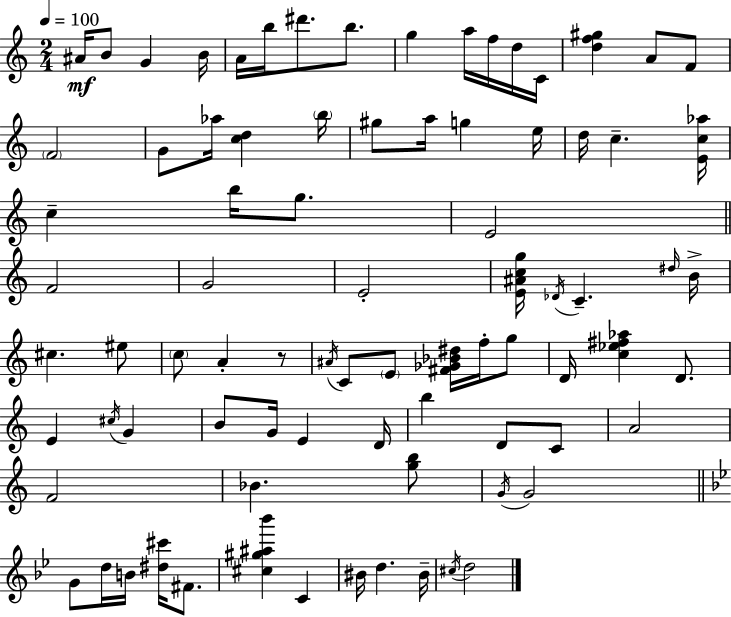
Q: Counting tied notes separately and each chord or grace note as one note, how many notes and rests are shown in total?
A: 82